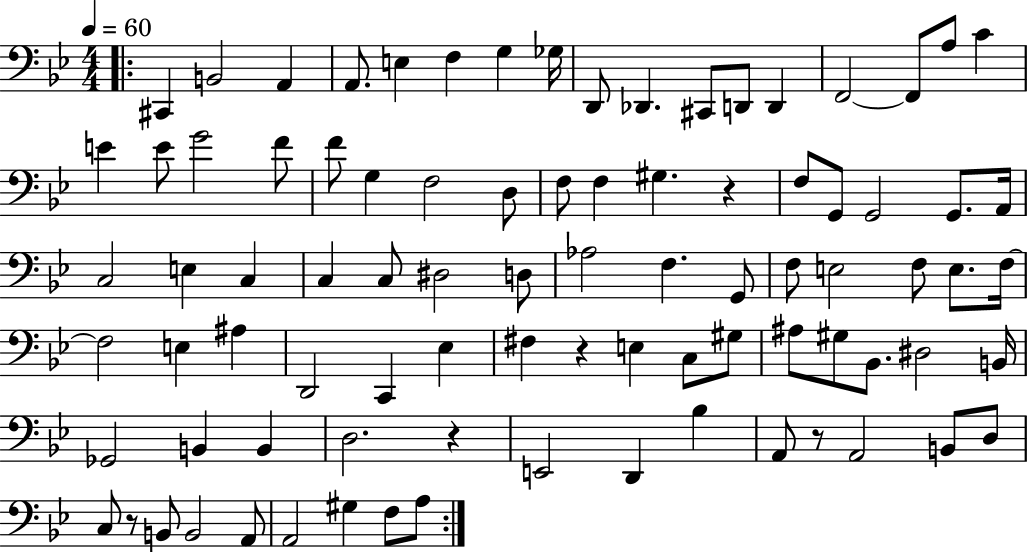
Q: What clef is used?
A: bass